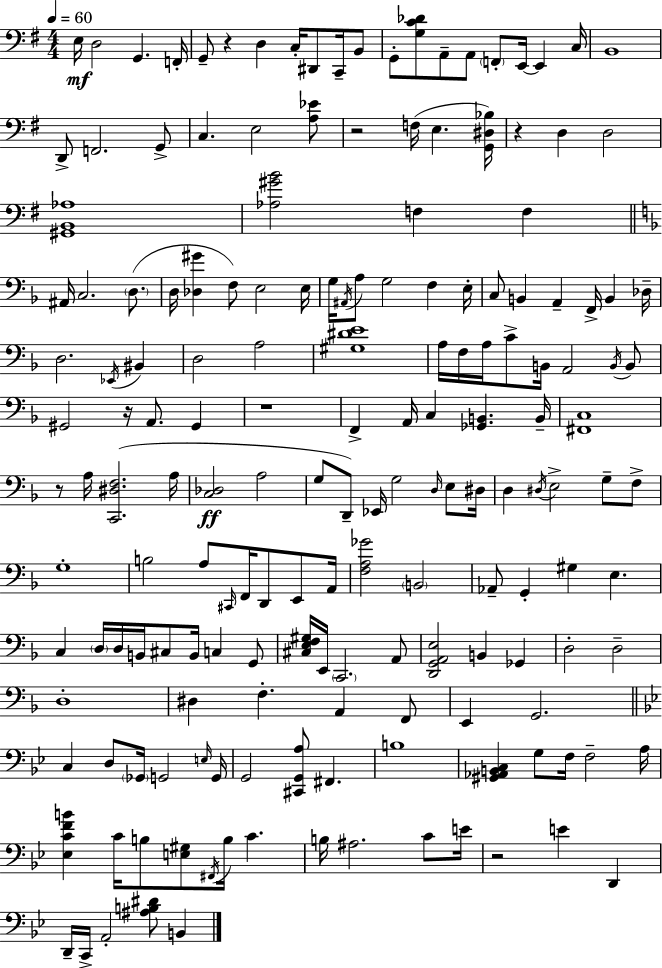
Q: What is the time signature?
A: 4/4